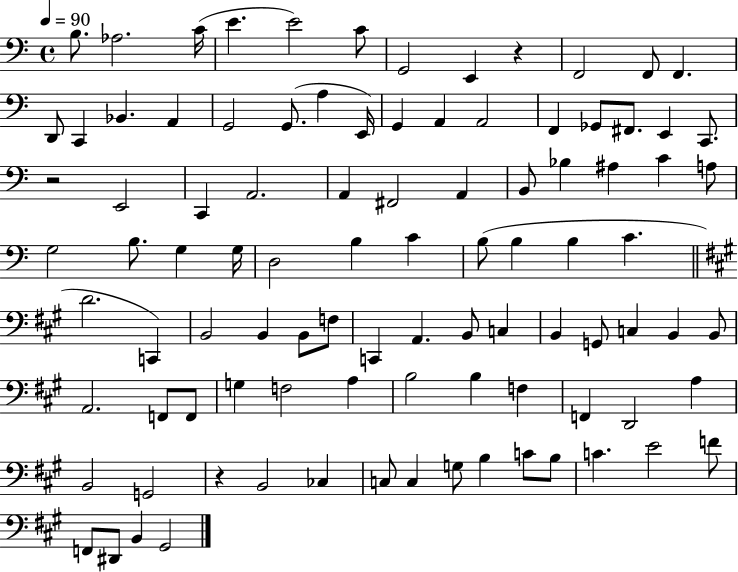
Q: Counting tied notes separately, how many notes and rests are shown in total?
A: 96